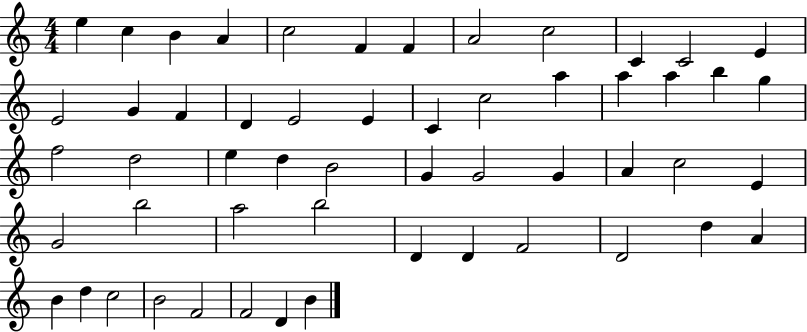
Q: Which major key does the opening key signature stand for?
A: C major